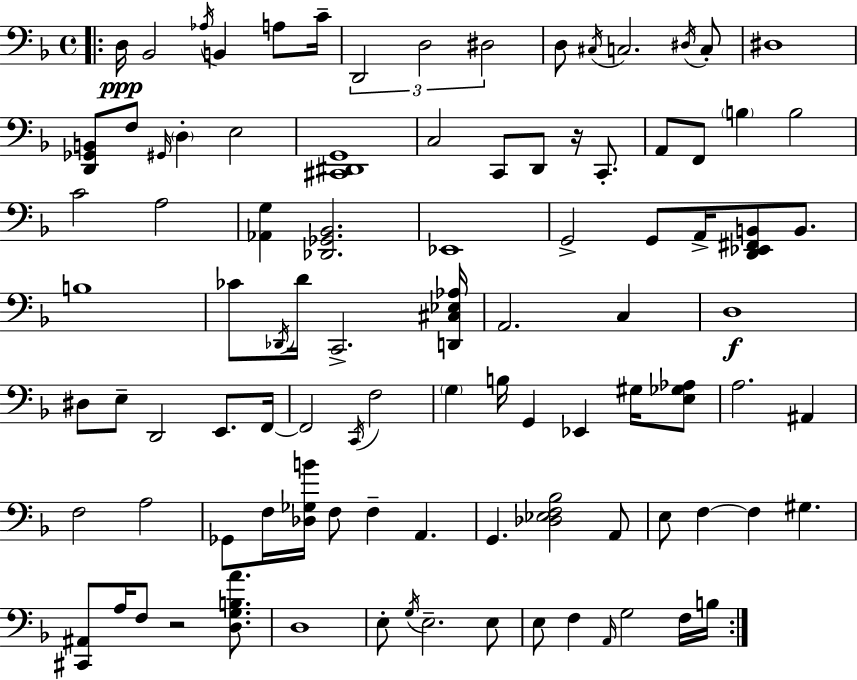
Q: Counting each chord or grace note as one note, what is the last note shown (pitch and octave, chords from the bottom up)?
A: B3